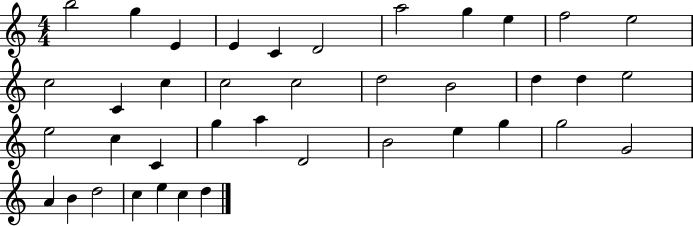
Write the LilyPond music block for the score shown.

{
  \clef treble
  \numericTimeSignature
  \time 4/4
  \key c \major
  b''2 g''4 e'4 | e'4 c'4 d'2 | a''2 g''4 e''4 | f''2 e''2 | \break c''2 c'4 c''4 | c''2 c''2 | d''2 b'2 | d''4 d''4 e''2 | \break e''2 c''4 c'4 | g''4 a''4 d'2 | b'2 e''4 g''4 | g''2 g'2 | \break a'4 b'4 d''2 | c''4 e''4 c''4 d''4 | \bar "|."
}